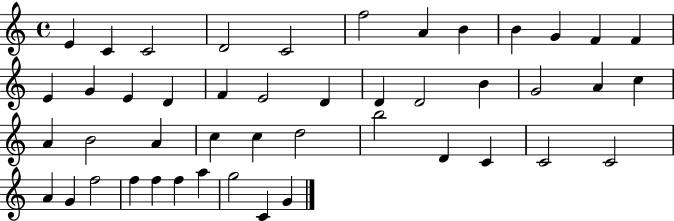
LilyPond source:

{
  \clef treble
  \time 4/4
  \defaultTimeSignature
  \key c \major
  e'4 c'4 c'2 | d'2 c'2 | f''2 a'4 b'4 | b'4 g'4 f'4 f'4 | \break e'4 g'4 e'4 d'4 | f'4 e'2 d'4 | d'4 d'2 b'4 | g'2 a'4 c''4 | \break a'4 b'2 a'4 | c''4 c''4 d''2 | b''2 d'4 c'4 | c'2 c'2 | \break a'4 g'4 f''2 | f''4 f''4 f''4 a''4 | g''2 c'4 g'4 | \bar "|."
}